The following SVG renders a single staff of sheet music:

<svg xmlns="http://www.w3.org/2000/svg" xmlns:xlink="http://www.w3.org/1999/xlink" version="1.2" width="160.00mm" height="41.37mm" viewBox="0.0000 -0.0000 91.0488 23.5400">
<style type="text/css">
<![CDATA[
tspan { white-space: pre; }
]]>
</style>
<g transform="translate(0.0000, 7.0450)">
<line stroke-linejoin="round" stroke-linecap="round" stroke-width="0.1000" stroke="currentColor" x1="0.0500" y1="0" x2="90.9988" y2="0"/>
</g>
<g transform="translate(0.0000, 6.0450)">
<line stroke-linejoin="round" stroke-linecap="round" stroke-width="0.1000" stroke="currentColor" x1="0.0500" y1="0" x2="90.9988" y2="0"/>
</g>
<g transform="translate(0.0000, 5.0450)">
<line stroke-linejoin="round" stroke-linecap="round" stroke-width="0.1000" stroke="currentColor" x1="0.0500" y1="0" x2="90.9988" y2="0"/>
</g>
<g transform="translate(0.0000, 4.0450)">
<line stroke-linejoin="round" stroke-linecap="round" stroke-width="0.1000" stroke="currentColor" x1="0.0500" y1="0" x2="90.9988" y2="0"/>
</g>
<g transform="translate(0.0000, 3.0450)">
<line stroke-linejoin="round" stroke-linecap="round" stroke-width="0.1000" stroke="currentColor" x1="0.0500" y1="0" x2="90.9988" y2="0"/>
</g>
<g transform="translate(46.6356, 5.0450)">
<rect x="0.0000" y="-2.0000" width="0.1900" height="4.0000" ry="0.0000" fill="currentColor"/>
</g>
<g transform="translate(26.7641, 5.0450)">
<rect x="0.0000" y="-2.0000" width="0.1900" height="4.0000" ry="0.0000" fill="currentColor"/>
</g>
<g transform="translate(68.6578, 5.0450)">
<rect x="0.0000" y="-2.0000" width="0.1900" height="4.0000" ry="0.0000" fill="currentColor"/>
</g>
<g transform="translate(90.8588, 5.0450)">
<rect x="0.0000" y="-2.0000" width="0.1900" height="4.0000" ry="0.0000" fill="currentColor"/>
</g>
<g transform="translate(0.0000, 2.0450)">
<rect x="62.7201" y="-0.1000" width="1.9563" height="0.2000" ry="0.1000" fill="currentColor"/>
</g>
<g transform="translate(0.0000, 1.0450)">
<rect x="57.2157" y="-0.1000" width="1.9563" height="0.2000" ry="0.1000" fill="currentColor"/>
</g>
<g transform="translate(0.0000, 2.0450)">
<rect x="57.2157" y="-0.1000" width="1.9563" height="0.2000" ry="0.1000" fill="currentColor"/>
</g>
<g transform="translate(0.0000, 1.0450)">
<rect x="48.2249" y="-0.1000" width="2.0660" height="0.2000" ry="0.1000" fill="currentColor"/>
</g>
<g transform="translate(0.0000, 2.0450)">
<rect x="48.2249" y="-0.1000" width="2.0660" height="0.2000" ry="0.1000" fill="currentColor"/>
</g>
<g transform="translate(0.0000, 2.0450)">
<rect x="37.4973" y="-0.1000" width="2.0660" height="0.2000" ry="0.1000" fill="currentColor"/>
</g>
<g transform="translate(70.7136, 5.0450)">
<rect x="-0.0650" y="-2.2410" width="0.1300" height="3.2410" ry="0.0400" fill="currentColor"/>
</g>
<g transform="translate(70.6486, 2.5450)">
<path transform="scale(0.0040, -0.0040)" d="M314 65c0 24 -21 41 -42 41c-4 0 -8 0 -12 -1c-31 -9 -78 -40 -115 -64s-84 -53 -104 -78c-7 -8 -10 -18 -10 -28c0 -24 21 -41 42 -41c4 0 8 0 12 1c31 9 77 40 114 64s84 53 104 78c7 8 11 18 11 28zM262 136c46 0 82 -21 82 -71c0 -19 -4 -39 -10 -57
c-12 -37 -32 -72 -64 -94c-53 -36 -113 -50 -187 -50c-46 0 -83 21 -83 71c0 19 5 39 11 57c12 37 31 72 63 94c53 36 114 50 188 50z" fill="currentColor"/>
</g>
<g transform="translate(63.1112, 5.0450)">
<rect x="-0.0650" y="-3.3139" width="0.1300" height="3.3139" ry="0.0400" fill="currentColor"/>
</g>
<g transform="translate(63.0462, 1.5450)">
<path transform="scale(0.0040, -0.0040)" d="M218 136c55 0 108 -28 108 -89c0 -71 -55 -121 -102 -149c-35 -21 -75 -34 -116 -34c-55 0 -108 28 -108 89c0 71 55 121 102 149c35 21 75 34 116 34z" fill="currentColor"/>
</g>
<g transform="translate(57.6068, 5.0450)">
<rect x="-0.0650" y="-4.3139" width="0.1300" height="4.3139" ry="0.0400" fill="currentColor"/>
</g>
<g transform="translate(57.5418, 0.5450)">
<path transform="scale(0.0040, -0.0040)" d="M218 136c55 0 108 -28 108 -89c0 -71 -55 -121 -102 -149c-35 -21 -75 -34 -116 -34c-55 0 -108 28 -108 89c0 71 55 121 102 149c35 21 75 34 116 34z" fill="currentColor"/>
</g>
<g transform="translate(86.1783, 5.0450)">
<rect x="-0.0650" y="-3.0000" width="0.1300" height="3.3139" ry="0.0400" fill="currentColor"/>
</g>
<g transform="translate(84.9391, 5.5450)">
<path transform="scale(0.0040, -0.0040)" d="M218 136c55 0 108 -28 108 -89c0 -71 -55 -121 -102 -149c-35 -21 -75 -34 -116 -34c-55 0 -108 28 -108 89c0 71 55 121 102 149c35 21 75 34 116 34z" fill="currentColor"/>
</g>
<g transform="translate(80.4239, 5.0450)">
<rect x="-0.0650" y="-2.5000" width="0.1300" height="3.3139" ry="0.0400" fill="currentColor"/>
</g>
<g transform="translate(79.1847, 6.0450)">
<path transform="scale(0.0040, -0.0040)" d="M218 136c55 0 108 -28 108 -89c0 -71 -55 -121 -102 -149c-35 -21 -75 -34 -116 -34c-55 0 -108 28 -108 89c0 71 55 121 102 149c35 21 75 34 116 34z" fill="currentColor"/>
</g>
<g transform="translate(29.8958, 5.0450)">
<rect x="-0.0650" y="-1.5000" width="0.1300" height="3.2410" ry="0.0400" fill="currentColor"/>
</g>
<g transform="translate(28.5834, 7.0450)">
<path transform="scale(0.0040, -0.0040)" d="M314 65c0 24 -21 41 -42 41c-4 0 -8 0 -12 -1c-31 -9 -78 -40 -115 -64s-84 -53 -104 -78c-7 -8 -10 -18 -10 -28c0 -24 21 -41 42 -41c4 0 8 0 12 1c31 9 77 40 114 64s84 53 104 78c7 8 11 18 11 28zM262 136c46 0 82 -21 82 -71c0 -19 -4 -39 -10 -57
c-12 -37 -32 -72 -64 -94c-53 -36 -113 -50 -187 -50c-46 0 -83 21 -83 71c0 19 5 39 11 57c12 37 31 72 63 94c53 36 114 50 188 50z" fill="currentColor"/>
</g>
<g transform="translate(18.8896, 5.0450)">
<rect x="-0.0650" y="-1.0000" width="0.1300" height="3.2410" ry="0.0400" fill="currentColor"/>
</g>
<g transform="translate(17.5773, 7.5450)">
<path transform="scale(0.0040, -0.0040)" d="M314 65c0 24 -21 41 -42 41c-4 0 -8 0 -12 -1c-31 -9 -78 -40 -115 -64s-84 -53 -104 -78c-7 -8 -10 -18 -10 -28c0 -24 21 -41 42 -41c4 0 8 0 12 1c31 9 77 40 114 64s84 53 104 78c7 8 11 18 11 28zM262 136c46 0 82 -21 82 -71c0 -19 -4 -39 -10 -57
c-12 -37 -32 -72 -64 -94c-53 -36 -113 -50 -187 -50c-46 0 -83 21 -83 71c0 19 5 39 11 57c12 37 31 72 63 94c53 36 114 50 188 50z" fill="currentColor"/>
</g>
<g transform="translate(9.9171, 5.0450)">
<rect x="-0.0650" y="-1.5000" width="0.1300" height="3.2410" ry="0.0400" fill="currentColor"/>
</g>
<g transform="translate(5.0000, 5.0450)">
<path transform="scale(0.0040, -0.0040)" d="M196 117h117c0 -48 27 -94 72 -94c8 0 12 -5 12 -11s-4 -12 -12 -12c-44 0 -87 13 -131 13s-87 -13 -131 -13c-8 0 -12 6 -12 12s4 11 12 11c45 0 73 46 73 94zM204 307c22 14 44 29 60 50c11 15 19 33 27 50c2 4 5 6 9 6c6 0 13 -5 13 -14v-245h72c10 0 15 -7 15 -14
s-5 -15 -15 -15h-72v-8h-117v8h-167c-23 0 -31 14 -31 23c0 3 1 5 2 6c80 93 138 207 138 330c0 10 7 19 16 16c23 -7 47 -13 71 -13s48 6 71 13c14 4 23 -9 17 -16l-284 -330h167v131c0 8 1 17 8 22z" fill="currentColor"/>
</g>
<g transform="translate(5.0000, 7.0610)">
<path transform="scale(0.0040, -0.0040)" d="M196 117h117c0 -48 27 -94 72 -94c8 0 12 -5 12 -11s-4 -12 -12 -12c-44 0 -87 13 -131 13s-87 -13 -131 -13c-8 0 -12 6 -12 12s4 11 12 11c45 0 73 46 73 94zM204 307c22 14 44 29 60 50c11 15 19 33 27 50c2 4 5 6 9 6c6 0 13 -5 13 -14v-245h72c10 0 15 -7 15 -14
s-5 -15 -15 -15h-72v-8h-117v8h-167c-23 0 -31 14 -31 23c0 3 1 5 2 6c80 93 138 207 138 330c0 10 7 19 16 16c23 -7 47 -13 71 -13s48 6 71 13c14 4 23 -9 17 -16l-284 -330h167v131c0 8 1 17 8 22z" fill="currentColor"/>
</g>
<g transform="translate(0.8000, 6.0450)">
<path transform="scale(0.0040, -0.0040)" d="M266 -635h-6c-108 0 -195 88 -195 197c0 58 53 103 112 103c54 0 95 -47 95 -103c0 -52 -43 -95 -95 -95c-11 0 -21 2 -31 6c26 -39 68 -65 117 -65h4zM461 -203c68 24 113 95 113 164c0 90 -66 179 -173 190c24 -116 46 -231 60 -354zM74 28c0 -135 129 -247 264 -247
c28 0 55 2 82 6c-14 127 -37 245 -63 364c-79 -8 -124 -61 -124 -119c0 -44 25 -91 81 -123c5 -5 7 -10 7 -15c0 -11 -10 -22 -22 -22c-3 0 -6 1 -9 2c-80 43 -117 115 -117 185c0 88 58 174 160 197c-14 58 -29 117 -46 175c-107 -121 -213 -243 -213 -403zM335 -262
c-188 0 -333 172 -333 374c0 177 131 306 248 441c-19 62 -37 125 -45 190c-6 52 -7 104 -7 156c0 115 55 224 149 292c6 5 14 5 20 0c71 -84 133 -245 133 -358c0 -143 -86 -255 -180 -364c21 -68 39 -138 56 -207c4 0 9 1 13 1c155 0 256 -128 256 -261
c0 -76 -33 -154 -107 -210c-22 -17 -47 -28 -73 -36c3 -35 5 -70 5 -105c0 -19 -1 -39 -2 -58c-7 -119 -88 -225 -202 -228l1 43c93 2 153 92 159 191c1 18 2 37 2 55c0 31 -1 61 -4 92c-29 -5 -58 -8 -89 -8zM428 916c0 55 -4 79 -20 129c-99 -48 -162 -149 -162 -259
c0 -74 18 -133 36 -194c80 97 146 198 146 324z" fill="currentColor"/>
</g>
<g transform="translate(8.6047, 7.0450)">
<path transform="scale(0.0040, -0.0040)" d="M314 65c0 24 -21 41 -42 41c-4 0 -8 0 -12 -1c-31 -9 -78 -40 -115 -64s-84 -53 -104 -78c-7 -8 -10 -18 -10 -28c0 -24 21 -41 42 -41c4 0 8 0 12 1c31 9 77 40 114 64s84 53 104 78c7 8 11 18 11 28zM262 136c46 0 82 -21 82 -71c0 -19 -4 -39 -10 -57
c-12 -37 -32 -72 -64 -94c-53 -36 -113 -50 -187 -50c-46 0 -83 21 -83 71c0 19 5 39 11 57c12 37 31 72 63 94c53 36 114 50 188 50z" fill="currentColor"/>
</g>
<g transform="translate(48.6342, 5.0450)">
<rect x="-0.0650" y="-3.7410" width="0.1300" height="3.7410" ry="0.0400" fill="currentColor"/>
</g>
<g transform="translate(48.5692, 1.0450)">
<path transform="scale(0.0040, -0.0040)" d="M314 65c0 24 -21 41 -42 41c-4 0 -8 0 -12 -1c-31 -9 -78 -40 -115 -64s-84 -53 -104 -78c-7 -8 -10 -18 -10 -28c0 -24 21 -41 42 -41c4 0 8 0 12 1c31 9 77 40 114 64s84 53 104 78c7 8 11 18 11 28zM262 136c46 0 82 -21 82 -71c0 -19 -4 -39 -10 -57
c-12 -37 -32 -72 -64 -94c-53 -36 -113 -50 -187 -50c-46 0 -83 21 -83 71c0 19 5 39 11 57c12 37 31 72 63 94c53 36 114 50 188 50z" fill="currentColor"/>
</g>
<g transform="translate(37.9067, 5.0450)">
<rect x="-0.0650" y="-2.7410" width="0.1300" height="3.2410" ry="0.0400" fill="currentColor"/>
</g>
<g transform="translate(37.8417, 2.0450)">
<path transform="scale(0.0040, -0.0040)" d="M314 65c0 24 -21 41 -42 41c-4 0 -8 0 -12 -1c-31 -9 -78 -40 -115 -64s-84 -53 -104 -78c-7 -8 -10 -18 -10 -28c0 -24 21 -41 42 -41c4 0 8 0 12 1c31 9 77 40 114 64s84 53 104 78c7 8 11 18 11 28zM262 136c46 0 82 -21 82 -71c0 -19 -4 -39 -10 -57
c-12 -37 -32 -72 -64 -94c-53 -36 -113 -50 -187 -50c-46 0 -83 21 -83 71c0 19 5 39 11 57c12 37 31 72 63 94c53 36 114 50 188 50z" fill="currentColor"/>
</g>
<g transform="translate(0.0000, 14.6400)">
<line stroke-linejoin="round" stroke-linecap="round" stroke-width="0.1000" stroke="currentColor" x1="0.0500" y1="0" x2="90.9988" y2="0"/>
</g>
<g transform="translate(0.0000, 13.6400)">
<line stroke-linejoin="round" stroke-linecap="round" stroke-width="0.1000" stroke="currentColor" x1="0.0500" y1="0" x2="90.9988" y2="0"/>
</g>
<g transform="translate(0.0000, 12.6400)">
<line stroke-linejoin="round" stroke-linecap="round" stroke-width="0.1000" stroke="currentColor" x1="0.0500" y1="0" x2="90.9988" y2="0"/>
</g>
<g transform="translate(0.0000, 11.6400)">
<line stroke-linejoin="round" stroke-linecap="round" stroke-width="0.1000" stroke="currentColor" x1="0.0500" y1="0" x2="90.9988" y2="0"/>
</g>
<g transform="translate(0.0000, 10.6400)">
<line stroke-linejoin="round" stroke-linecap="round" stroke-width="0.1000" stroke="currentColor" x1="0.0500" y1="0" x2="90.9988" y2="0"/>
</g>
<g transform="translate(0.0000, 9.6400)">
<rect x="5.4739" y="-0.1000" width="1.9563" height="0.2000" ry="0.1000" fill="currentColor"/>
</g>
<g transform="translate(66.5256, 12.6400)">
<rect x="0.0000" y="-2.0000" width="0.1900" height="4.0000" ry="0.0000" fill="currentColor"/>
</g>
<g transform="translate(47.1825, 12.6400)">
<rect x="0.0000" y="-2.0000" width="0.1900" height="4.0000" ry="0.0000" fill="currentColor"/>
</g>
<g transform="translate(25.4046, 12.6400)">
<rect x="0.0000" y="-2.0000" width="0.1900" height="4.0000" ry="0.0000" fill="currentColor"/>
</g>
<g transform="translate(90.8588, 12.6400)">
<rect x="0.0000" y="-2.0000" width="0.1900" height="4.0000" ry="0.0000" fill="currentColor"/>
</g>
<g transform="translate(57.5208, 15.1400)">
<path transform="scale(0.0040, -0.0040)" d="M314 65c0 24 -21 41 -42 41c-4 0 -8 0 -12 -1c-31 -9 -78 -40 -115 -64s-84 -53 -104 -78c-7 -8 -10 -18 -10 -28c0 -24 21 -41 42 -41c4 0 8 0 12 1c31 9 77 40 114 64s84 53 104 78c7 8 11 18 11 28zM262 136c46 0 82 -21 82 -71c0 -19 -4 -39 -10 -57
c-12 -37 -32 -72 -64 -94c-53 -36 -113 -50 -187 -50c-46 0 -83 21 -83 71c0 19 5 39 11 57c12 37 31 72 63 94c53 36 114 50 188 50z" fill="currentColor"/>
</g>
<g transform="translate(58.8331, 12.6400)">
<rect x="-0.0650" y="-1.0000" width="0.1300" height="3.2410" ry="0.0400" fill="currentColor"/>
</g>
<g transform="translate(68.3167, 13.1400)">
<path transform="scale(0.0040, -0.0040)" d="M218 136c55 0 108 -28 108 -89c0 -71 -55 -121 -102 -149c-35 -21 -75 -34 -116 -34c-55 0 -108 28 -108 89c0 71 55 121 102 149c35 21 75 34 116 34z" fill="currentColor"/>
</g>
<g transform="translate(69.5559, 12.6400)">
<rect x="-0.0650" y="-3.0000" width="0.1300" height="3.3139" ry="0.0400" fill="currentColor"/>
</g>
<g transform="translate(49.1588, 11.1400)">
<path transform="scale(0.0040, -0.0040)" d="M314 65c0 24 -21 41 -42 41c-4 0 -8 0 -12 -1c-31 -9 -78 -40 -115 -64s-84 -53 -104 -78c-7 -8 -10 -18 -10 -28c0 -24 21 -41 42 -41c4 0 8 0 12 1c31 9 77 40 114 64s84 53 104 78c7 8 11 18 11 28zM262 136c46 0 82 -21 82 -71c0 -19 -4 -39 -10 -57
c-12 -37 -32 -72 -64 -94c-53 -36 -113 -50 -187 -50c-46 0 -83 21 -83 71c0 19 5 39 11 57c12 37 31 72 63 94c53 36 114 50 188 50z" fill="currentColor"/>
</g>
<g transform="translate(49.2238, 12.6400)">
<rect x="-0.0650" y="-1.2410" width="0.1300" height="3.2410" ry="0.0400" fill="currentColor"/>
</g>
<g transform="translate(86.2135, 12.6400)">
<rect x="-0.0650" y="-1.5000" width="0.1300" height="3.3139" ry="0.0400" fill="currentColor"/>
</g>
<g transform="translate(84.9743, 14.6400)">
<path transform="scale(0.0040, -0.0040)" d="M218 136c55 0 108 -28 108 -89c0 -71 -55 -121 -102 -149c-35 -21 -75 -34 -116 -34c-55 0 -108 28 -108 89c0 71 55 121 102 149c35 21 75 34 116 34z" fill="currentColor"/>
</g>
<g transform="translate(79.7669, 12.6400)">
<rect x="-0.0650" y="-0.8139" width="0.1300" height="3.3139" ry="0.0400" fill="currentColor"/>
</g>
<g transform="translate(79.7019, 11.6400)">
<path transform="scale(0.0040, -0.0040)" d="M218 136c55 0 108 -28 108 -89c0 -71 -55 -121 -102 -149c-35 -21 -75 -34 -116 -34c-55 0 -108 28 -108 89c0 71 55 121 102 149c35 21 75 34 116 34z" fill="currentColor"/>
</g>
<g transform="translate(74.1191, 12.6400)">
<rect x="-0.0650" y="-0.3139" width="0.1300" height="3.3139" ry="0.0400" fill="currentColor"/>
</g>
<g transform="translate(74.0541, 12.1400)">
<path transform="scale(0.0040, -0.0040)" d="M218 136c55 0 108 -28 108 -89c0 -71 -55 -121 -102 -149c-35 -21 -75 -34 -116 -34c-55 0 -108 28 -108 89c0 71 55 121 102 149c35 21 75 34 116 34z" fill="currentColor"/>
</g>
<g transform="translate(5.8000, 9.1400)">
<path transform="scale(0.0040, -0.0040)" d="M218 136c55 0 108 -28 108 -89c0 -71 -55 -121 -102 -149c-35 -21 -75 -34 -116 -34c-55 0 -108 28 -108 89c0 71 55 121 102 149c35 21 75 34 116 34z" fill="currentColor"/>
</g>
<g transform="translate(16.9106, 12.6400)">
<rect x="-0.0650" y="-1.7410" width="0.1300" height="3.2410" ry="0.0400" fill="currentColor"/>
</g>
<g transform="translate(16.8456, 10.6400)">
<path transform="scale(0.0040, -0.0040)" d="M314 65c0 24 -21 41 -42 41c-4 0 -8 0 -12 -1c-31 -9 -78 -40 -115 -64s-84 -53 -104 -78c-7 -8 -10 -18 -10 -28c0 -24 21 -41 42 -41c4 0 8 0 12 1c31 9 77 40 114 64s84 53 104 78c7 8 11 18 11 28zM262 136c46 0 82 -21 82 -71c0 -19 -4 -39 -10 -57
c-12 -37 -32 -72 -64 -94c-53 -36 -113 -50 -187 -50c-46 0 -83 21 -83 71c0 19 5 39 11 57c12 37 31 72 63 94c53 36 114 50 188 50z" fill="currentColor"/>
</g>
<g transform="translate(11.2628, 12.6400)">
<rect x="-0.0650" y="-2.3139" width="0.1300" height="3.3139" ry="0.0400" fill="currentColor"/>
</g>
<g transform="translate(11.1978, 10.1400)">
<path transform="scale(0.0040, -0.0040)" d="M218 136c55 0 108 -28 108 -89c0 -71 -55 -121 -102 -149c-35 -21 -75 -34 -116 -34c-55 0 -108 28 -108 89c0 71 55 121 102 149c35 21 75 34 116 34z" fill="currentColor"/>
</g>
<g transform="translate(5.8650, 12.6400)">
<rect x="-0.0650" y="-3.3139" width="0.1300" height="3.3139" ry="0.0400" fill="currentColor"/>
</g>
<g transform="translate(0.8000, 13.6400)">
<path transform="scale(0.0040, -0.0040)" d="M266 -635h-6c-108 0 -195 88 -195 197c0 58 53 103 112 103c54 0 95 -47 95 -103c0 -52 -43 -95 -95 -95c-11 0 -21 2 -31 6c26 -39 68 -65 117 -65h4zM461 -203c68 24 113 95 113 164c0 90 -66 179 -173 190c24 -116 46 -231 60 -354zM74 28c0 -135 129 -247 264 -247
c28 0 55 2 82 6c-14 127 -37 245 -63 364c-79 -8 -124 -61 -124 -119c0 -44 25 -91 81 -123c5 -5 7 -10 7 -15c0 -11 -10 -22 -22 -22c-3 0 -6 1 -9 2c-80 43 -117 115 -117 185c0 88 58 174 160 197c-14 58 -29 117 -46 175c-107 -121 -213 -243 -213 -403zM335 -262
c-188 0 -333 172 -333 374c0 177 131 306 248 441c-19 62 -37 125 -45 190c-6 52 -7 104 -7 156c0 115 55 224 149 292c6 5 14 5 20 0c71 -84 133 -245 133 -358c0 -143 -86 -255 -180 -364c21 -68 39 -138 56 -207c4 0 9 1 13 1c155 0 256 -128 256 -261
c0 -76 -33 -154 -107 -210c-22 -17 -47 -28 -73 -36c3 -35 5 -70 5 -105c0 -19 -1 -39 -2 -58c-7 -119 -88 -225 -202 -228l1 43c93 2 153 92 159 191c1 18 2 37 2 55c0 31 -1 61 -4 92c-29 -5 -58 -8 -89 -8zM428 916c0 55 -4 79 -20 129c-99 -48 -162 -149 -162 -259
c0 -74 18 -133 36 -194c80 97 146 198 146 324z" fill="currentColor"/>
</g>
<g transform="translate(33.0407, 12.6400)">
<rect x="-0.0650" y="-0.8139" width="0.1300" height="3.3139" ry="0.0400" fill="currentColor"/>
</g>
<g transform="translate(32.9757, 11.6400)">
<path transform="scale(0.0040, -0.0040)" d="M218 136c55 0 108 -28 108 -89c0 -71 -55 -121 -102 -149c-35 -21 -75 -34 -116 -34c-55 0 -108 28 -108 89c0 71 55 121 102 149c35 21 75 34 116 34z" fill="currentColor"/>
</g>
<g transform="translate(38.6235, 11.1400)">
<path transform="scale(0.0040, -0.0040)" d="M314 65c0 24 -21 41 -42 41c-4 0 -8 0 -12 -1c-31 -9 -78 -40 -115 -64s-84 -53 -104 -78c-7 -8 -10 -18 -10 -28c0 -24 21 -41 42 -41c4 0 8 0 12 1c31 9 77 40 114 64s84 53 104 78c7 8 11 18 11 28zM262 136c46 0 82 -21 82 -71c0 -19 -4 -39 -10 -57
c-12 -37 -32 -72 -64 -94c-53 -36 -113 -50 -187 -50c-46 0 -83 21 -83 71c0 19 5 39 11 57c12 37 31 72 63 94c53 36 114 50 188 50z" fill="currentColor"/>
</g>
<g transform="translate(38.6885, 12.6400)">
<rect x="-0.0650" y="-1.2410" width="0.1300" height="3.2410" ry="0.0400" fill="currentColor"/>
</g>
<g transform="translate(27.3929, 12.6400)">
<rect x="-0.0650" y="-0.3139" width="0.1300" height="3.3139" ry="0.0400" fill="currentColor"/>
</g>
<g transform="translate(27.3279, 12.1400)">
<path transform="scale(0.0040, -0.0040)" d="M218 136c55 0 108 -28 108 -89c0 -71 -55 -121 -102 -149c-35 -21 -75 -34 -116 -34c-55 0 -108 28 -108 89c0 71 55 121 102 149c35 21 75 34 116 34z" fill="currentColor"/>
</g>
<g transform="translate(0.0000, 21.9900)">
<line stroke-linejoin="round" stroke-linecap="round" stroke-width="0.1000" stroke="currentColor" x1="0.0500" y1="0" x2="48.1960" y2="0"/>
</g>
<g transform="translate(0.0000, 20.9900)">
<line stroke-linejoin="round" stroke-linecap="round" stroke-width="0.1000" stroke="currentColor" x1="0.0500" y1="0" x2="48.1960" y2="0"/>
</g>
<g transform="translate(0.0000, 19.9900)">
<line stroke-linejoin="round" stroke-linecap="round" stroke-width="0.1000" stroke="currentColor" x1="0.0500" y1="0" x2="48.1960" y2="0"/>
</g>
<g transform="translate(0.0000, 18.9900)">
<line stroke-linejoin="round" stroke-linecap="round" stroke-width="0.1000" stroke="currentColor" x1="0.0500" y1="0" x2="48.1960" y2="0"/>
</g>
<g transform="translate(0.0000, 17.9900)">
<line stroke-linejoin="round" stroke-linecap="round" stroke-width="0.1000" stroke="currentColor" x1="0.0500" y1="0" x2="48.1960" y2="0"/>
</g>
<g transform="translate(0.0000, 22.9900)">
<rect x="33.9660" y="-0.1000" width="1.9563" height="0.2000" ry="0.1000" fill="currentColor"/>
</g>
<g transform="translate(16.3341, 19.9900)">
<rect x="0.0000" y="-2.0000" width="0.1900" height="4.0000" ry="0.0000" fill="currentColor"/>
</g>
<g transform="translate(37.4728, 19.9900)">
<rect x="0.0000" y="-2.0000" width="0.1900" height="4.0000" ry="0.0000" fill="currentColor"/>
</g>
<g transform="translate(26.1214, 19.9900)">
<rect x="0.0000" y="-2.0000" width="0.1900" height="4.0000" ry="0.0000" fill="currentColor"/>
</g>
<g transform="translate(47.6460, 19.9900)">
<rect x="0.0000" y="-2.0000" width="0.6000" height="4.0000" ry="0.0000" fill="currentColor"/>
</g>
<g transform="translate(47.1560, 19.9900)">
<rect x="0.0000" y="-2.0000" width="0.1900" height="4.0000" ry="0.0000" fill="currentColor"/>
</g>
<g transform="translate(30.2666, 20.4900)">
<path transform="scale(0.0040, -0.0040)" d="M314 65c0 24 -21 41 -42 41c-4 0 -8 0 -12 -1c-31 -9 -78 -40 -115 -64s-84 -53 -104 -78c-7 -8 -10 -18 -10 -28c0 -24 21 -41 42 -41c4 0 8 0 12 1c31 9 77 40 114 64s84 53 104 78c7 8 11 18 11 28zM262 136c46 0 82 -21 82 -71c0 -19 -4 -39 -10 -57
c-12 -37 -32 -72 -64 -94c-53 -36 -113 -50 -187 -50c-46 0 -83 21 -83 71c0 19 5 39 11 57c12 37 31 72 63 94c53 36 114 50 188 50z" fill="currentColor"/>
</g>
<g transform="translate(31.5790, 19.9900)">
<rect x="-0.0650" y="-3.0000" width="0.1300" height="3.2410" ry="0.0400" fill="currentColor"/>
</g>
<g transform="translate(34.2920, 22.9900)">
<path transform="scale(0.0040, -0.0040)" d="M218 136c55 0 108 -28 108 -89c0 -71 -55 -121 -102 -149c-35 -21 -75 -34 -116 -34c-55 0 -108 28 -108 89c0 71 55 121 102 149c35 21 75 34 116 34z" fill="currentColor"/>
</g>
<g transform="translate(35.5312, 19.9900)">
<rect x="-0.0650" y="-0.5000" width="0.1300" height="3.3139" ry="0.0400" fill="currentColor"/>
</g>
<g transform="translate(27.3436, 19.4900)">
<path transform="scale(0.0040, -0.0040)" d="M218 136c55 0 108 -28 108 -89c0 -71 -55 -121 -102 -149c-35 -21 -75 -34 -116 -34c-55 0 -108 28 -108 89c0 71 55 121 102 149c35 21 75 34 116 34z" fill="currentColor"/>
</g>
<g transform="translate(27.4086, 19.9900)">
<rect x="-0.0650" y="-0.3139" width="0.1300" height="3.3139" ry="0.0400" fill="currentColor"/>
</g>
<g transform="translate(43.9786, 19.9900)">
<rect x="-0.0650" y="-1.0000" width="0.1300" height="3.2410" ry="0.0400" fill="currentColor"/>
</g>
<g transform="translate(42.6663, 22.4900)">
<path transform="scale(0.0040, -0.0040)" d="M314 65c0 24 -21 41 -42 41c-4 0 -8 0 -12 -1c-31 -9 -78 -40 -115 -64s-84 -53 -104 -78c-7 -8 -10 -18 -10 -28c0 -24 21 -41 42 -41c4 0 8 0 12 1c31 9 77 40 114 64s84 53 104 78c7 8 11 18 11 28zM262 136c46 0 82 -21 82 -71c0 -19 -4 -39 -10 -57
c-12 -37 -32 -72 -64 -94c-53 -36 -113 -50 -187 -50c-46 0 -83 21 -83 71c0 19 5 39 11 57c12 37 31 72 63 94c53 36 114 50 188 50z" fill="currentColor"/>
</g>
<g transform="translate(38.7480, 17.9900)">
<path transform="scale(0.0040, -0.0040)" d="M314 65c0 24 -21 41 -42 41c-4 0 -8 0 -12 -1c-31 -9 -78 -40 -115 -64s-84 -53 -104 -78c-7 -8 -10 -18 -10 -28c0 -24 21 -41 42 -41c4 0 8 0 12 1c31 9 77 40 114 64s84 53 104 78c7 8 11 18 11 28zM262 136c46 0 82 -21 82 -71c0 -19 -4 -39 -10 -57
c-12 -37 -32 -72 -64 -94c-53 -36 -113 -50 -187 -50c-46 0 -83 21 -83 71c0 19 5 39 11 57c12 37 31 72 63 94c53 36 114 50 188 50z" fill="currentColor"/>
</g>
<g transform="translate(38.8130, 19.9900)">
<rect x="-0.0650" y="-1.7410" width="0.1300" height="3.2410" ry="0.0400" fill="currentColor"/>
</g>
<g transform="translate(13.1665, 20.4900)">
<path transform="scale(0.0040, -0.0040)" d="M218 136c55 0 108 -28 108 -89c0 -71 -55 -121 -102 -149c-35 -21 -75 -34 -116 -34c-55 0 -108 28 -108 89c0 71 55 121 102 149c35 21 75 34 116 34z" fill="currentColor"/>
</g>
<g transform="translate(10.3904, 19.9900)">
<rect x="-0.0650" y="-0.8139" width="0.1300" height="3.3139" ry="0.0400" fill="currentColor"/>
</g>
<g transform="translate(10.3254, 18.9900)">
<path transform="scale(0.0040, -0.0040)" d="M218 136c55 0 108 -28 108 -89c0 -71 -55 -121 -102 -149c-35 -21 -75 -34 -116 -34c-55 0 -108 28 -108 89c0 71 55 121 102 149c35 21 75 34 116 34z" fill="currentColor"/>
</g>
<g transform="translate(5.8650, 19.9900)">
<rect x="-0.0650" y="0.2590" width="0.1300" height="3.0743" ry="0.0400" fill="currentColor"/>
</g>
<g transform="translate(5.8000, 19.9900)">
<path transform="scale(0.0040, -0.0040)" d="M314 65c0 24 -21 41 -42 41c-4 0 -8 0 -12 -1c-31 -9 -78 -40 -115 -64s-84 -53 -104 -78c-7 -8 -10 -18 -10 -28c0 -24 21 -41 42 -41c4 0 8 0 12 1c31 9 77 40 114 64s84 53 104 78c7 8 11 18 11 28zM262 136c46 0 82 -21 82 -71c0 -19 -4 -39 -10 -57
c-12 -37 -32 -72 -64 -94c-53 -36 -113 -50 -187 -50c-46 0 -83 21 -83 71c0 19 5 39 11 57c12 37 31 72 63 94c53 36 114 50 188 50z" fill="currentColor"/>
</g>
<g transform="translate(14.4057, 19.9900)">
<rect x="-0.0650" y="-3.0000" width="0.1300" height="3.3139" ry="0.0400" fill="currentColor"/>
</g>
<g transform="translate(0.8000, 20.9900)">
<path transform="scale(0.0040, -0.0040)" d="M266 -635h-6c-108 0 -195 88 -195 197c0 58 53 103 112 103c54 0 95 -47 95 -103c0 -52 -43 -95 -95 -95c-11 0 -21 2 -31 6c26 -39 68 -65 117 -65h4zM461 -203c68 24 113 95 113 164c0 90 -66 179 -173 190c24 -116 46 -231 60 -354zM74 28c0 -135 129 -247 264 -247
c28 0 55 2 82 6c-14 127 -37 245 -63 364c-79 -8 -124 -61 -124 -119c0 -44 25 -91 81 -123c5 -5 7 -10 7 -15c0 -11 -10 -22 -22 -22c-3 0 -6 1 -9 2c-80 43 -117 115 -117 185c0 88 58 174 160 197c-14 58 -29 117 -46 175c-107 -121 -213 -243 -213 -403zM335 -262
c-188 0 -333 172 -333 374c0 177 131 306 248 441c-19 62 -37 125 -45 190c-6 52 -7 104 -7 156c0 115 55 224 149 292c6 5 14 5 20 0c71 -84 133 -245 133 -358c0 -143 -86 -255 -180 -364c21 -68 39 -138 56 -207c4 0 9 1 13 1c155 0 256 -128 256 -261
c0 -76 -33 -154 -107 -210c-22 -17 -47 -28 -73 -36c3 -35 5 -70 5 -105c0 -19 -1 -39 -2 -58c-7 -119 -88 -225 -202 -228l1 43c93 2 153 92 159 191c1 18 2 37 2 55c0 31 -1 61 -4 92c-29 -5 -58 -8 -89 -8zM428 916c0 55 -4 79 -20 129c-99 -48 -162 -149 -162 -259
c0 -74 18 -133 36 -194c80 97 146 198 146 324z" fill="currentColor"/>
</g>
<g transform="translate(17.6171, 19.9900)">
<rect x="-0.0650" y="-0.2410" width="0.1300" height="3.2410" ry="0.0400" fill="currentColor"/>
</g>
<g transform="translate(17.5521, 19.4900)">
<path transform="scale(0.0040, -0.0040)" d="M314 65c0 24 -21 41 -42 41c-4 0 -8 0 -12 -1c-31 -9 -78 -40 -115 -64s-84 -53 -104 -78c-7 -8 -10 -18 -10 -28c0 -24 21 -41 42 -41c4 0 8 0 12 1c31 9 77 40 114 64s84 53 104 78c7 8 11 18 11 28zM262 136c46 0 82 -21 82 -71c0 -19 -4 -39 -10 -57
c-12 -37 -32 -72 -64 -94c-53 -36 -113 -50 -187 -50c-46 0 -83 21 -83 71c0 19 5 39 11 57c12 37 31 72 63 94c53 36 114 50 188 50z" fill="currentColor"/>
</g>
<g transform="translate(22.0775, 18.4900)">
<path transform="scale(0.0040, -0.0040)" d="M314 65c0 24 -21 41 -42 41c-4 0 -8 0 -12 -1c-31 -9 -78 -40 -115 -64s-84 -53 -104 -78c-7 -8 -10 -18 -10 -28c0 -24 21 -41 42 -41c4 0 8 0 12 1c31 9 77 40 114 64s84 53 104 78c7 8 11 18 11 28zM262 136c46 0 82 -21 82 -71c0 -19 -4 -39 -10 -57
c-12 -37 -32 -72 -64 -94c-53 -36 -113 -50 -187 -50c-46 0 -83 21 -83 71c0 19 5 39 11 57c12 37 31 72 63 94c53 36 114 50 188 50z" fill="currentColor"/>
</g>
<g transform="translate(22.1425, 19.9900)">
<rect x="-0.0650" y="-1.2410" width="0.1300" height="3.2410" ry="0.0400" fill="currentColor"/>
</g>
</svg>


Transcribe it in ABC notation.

X:1
T:
M:4/4
L:1/8
K:C
E4 D4 | E4 a4 | c'4 d'2 b2 | g4 G2 A2 |
b2 g2 f4 | c2 d2 e4 | e4 D4 | A2 c2 d2 E2 |
B4 d2 A2 | c4 e4 | c2 A4 C2 | f4 D4 |]